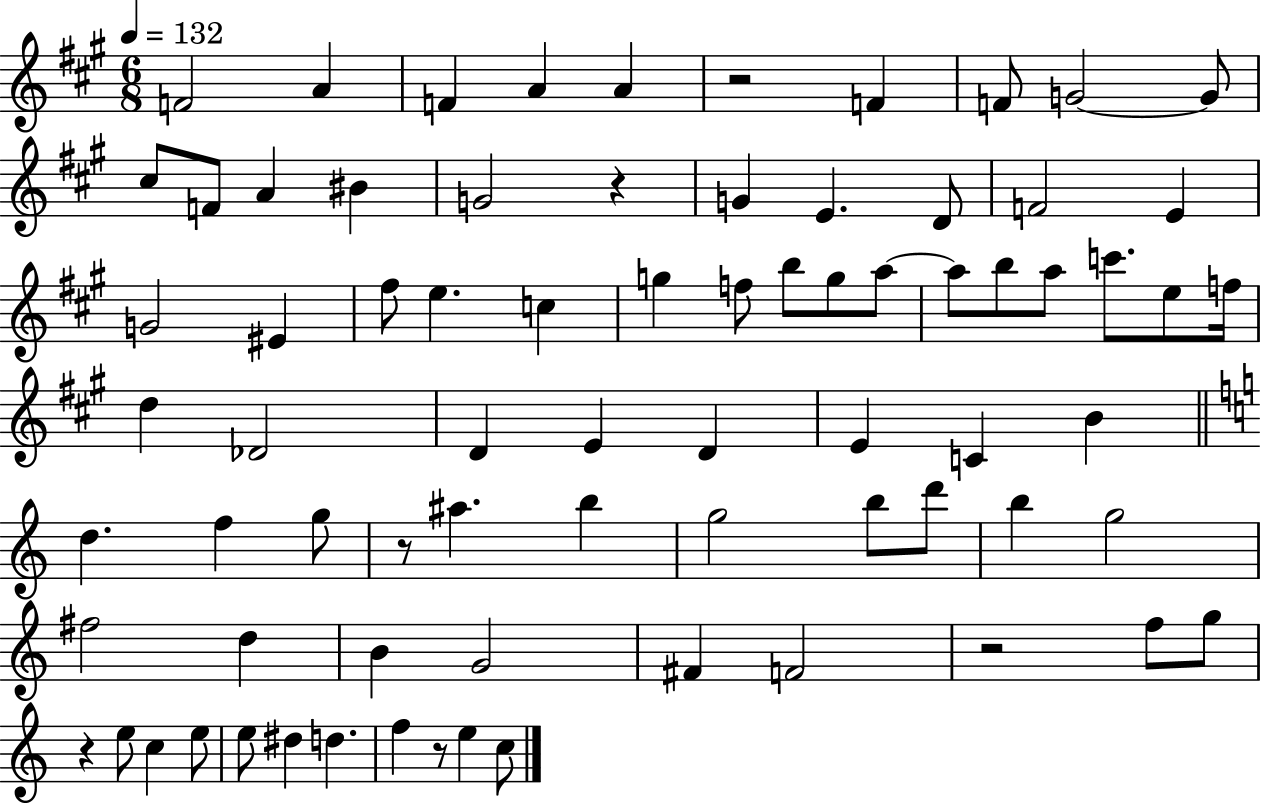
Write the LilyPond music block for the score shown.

{
  \clef treble
  \numericTimeSignature
  \time 6/8
  \key a \major
  \tempo 4 = 132
  f'2 a'4 | f'4 a'4 a'4 | r2 f'4 | f'8 g'2~ g'8 | \break cis''8 f'8 a'4 bis'4 | g'2 r4 | g'4 e'4. d'8 | f'2 e'4 | \break g'2 eis'4 | fis''8 e''4. c''4 | g''4 f''8 b''8 g''8 a''8~ | a''8 b''8 a''8 c'''8. e''8 f''16 | \break d''4 des'2 | d'4 e'4 d'4 | e'4 c'4 b'4 | \bar "||" \break \key c \major d''4. f''4 g''8 | r8 ais''4. b''4 | g''2 b''8 d'''8 | b''4 g''2 | \break fis''2 d''4 | b'4 g'2 | fis'4 f'2 | r2 f''8 g''8 | \break r4 e''8 c''4 e''8 | e''8 dis''4 d''4. | f''4 r8 e''4 c''8 | \bar "|."
}